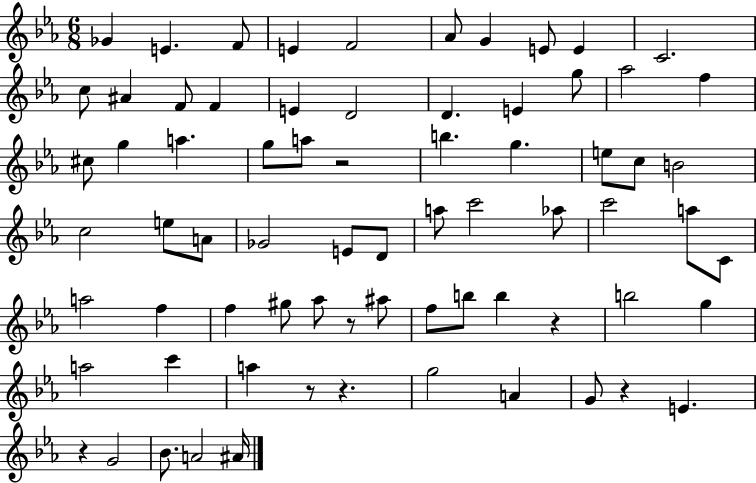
X:1
T:
M:6/8
L:1/8
K:Eb
_G2 =E3 F | =E2 F4 | A G2 =E =E2 | C6 |
c ^A2 F F2 | =E2 D4 | D3 =E2 g | a4 f2 |
^c g2 =a3 | g =a z4 | =b3 g3 | =e c =B4 |
c4 =e =A | _G4 =E D | =a c'4 _a | c'4 =a C |
=a4 f2 | f2 ^g a z ^a | f =b =b2 z2 | =b4 g2 |
=a4 c'2 | =a2 z z3 | g4 =A2 | G z2 =E3 |
z2 G4 | B3/2 =A4 ^A/2 |]